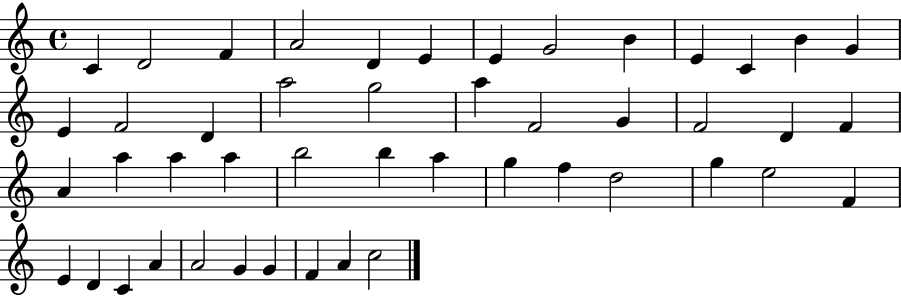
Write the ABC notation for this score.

X:1
T:
M:C
L:1/8
K:C
C2 D4 F2 | A4 D2 E2 | E2 G4 B2 | E2 C2 B2 G2 |
E2 F4 D2 | a4 g4 | a2 F4 G2 | F4 D2 F2 |
A2 a2 a2 a2 | b4 b2 a2 | g2 f2 d4 | g2 e4 F2 |
E2 D2 C2 A2 | A4 G2 G2 | F2 A2 c4 |]